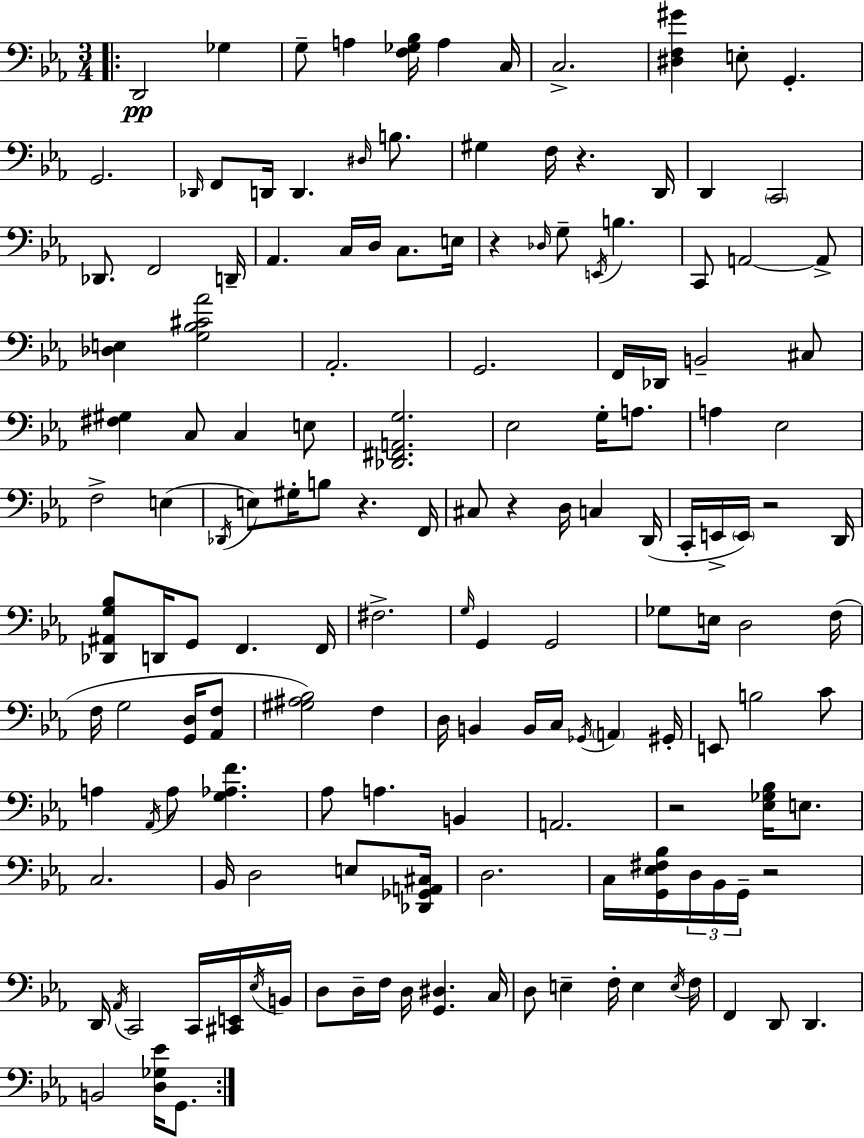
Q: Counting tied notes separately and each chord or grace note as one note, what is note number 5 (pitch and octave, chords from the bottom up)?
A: [F3,Gb3,Bb3]